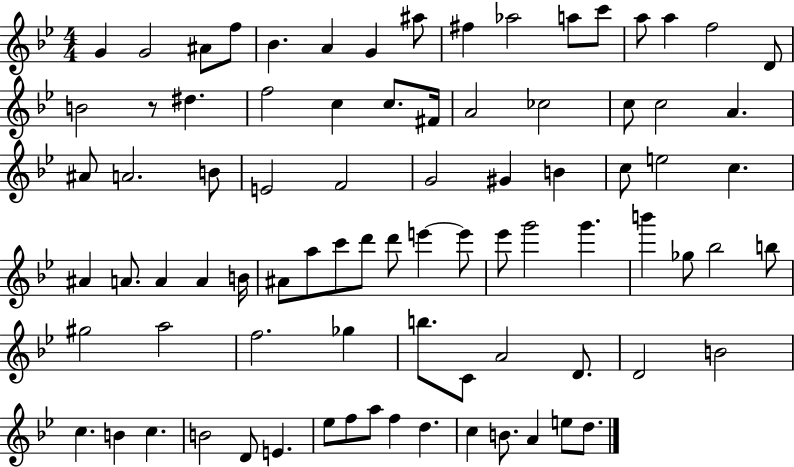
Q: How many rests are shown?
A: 1